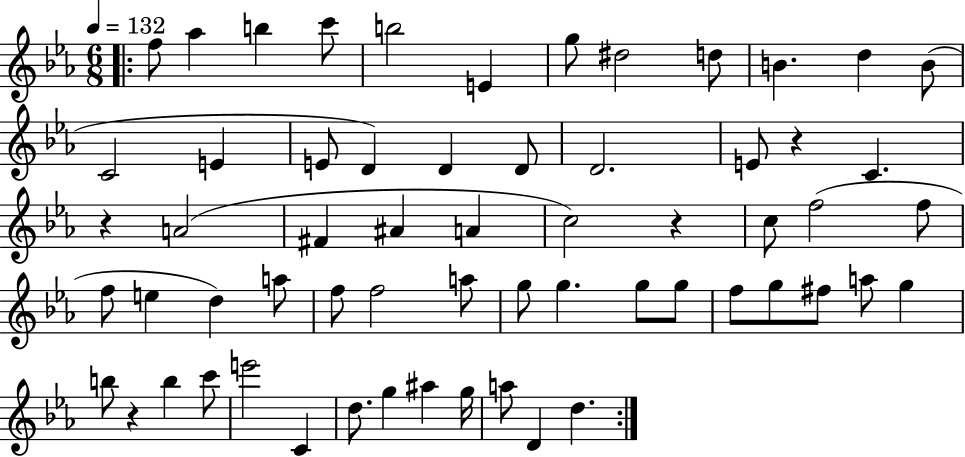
X:1
T:
M:6/8
L:1/8
Q:1/4=132
K:Eb
|: f a2 =b2 c' | =b4 =E2 | g ^d4 =d | =B3 d2 (=B |
C4 =E2 | =E D2) D2 D | D6 | =E z2 C3 |
z2 (=A4 | ^F2 ^A2 =A2 | c4) z2 | c (f4 f |
f =e2 d2) =a | f f4 =a | g g3 g g | f g ^f =a g2 |
=b z2 =b2 c' | =e'4 C2 | d3/2 g2 ^a2 g/2 | =a D2 d3 :|